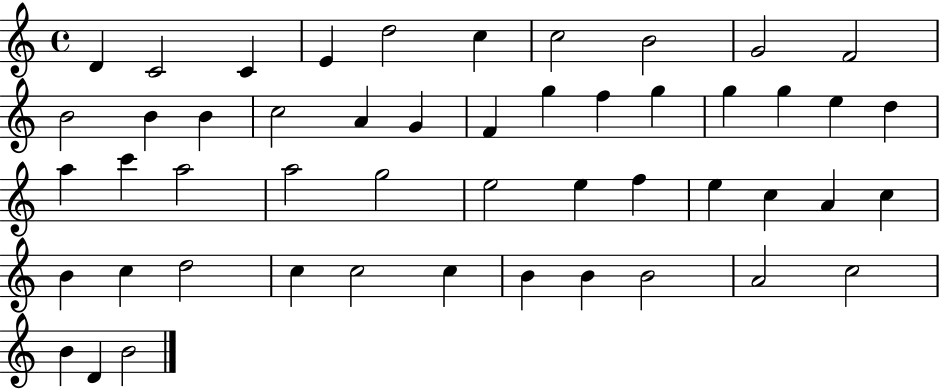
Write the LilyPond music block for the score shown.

{
  \clef treble
  \time 4/4
  \defaultTimeSignature
  \key c \major
  d'4 c'2 c'4 | e'4 d''2 c''4 | c''2 b'2 | g'2 f'2 | \break b'2 b'4 b'4 | c''2 a'4 g'4 | f'4 g''4 f''4 g''4 | g''4 g''4 e''4 d''4 | \break a''4 c'''4 a''2 | a''2 g''2 | e''2 e''4 f''4 | e''4 c''4 a'4 c''4 | \break b'4 c''4 d''2 | c''4 c''2 c''4 | b'4 b'4 b'2 | a'2 c''2 | \break b'4 d'4 b'2 | \bar "|."
}